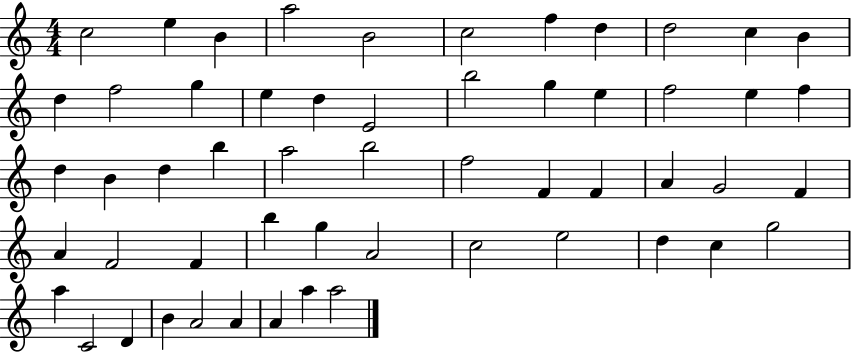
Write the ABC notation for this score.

X:1
T:
M:4/4
L:1/8
K:C
c4 e2 B2 | a4 B4 | c4 f2 d2 | d4 c2 B2 |
d2 f4 g2 | e2 d2 E4 | b4 g2 e2 | f4 e2 f2 |
d2 B2 d2 b2 | a4 b4 | f4 F2 F2 | A2 G4 F2 |
A2 F4 F2 | b2 g2 A4 | c4 e4 | d2 c2 g4 |
a2 C4 D2 | B2 A4 A2 | A2 a2 a4 |]